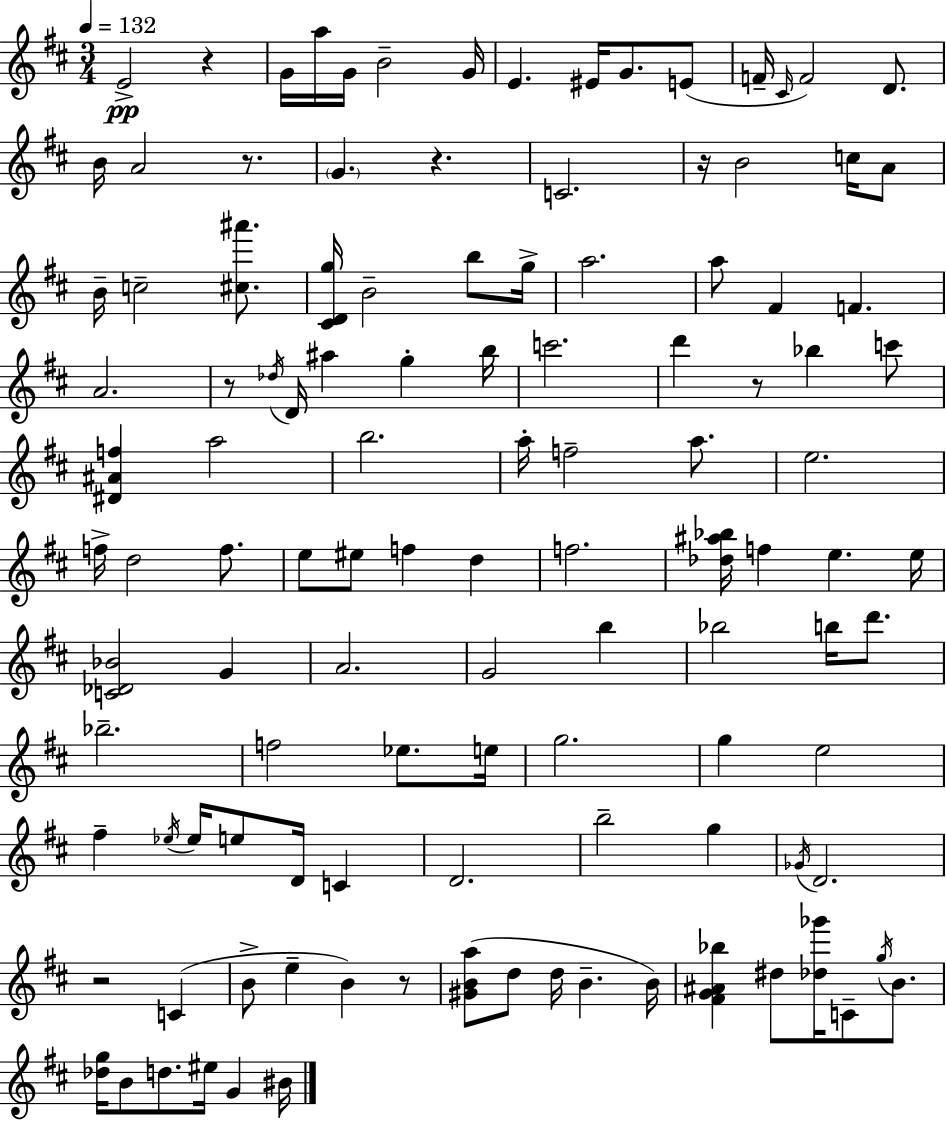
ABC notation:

X:1
T:
M:3/4
L:1/8
Q:1/4=132
K:D
!pp!!accent!E4 z2 | G/2 a/2 G/2 !tenuto!B4 G/2 | E3 ^E/2 G3/2 (=E | !tenuto!=F/2 {C/2} =F4) D3/2 |
B/2 A4 z3/2 | G3 z3 | =C6 | z/2 B4 =c/2 A |
!tenuto!B/2 !tenuto!=c4 [^c^a']3/2 | [CDg]/2 !tenuto!B4 b !accent!g/2 | a6 | a F2 =F3 |
A6 | z {/_d/2} =D/2 ^a2 .g2 b/2 | =c'6 | d'2 z _b2 =c' |
[^D^A=f]2 =a4 | b6 | .a/2 !tenuto!=f4 a3/2 | e6 |
!accent!=f/2 d4 =f3/2 | e ^e =f2 d2 | =f6 | [_d^a_b]/2 =f2 e3 e/2 |
[=C_D_B]4 G2 | A6 | G4 b2 | _b4 =b/2 d'3/2 |
!tenuto!_b6 | =f4 _e3/2 =e/2 | g6 | g2 e4 |
!tenuto!f2 {/_e/2} _e/2 =e D/2 =C2 | D6 | !tenuto!b4 g2 | {/_G/2} D6 |
z4 (=C2 | !accent!B !tenuto!e2 B2) z | ([^GBa] d d/2 !tenuto!B3 B/2) | [FG^A_b]2 ^d [_d_g']/2 !tenuto!=C {/=g/2} =B3/2 |
[_dg]/2 B =d3/2 ^e/2 G2 ^B/2 |]